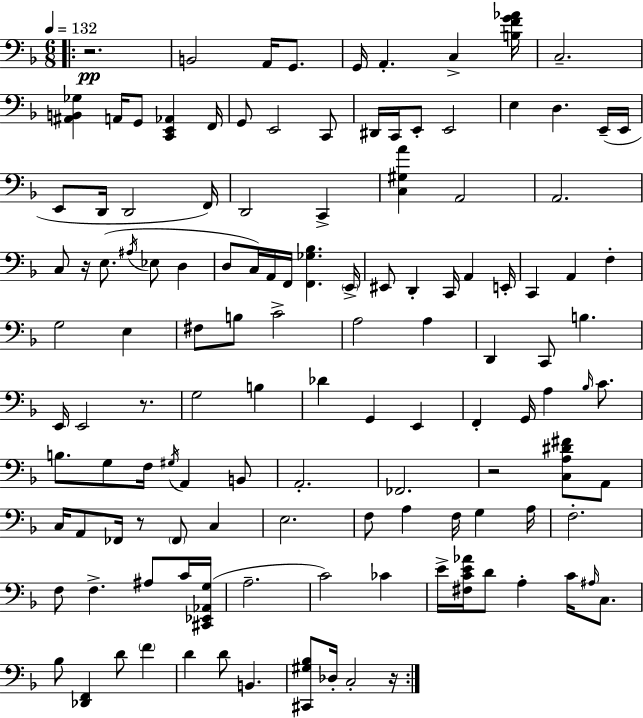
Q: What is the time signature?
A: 6/8